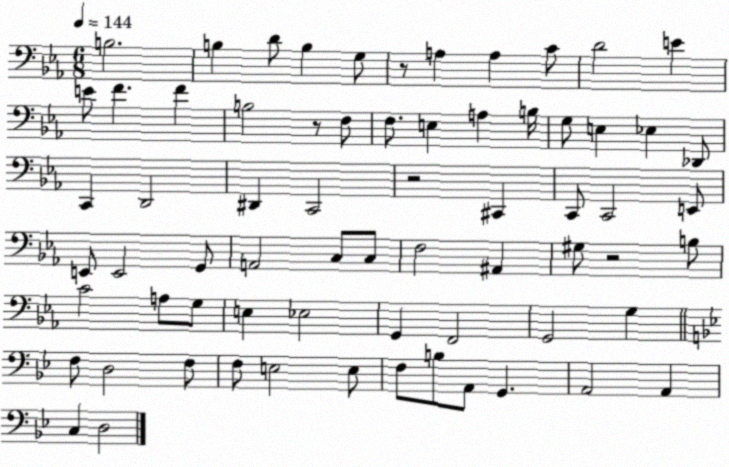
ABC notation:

X:1
T:
M:6/8
L:1/8
Q:1/4=144
K:Eb clef=bass
=B,6 | =B,2 D =B,2 G, | z =A,2 =A,2 C | D4 =E2 |
=E F3 F2 | =B,4 z F, | F,3/2 =E,2 =A,2 =B,/2 | G, =E,2 _E,2 _D,, |
C,,2 D,,4 | ^D,,2 C,,4 | z4 ^C,,2 | C,, C,,4 =E,, |
=E,, =E,,4 G,, | =A,,4 C, C, | F,4 ^A,,2 | ^G, z4 =B, |
C4 =A, G, | =E,2 _E,4 | G,,2 F,,4 | G,,4 G,2 ||
K:Bb clef=bass
F, D,4 F, | F, =E,4 =E, | F, =B, A,, G,,3 | A,,4 A,,2 |
C,2 D,4 |]